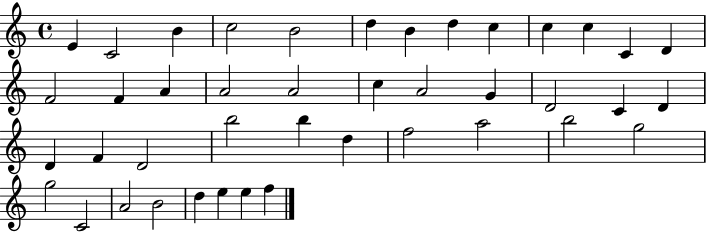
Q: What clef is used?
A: treble